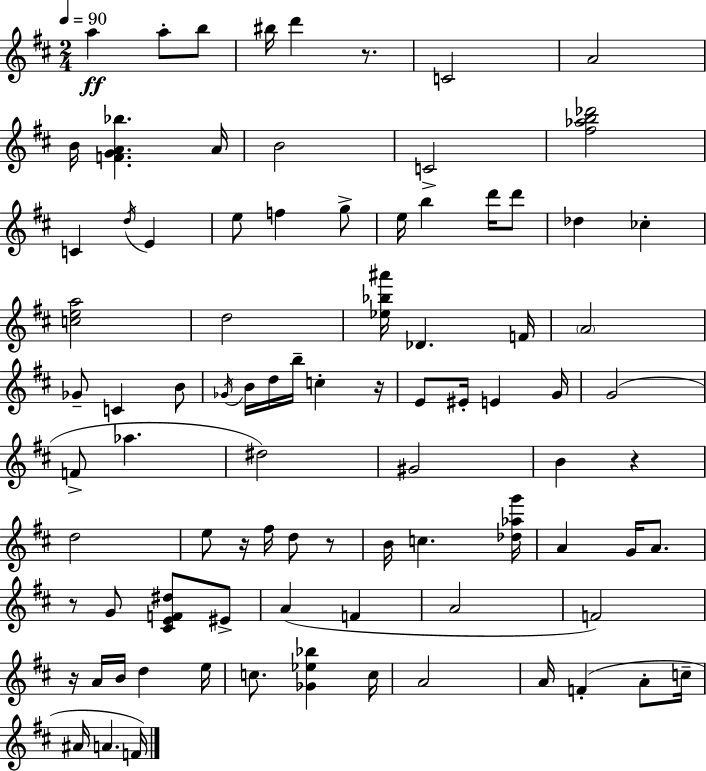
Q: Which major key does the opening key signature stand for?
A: D major